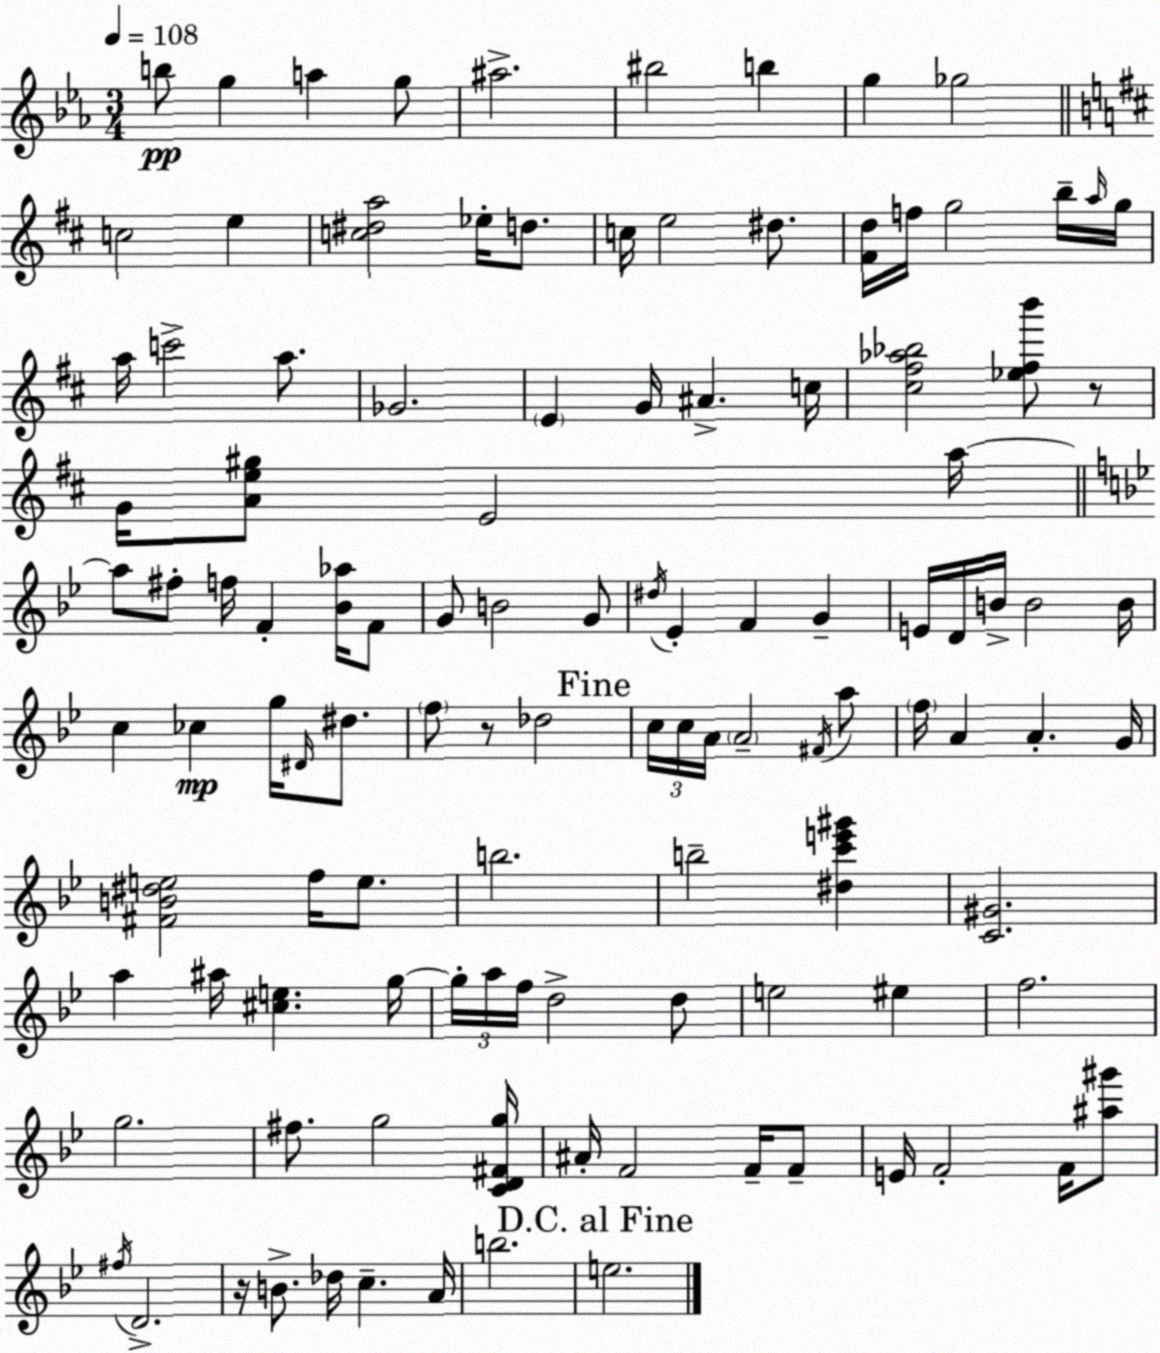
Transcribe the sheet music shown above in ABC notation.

X:1
T:
M:3/4
L:1/8
Q:1/4=108
K:Cm
!pp!=b g2 =a2 g | !accent!^a6 | ^b4 =b2 | g2 _g4 ||
K:D
=c4 e2 | [=c^da]4 ._e/2 =d3/2 | =c/2 e4 ^d3/2 | [Fd]/2 =f/2 g4 !tenuto!b/2 {a/2} g/2 |
a/2 !accent!=c'4 a3/2 | _G6 | E2 G/2 !accent!^A3 =c/2 | [cf_a_b]4 [_ef=b'] z |
G/2 [Ae^g] E4 a/2- ||
K:Bb
a .^f =f/2 .=F2 [B_a]/2 =F | G =B4 G | {/^d/2} .E2 F2 !tenuto!G2 | =E/2 D/2 !accent!=B/2 =B4 =B/2 |
c2 !mp!_c2 g/2 {^D/2} ^d3/2 | f z _d4 "^Fine"| (3c/2 c/2 A/2 !tenuto!A4 {/^F/2} a | f/2 A2 .A3 G/2 |
[^F=B^d=e]4 =f/2 =e3/2 | =b6 | !tenuto!=b4 [^dc'=e'^g']2 | [C^G]6 |
a2 ^a/2 [^c=e]3 g/2- | (3.g/2 a/2 f/2 !accent!d4 d | =e4 ^e2 | f6 |
g6 | ^f3/2 g4 [CD^Fg]/2 | .^A/2 F4 !tenuto!F/2 !tenuto!F | =E/2 .F4 F/2 [^a^g'] |
{/^f/2} !accent!D6 | z/2 !accent!=B3/2 _d/2 !tenuto!c3 A/2 | =b6 | =e6 "^D.C. al Fine"|]